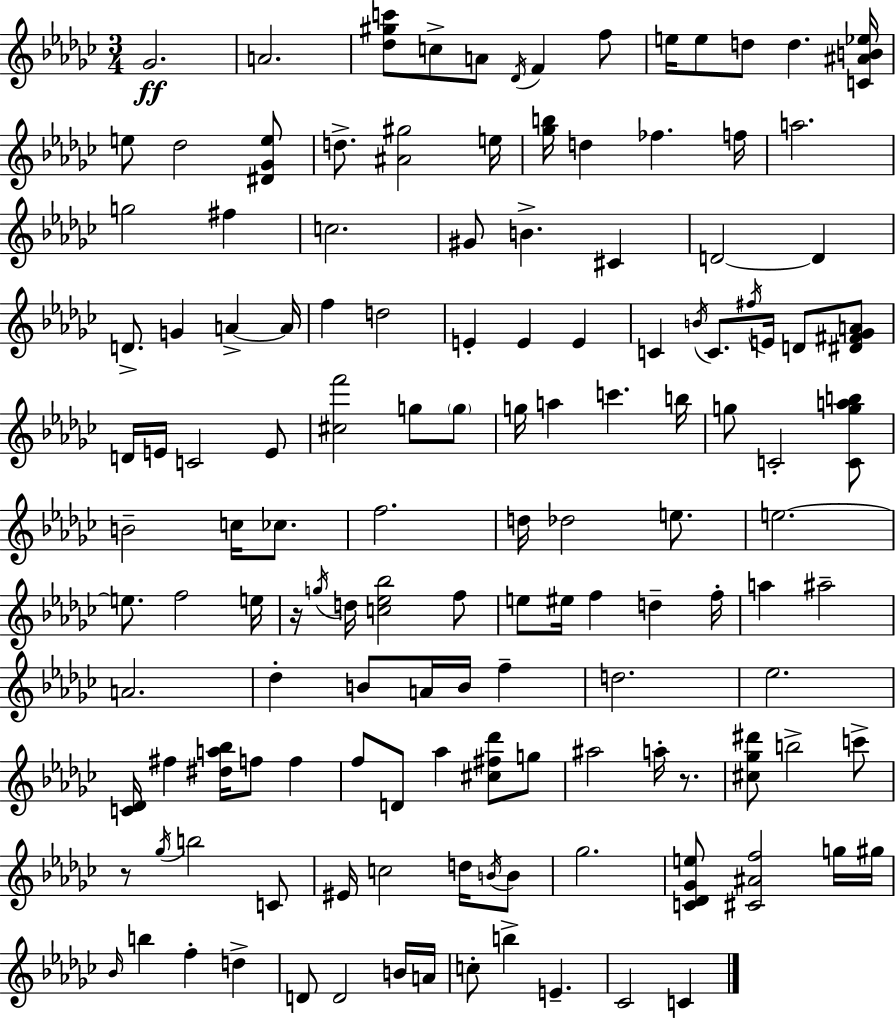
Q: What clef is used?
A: treble